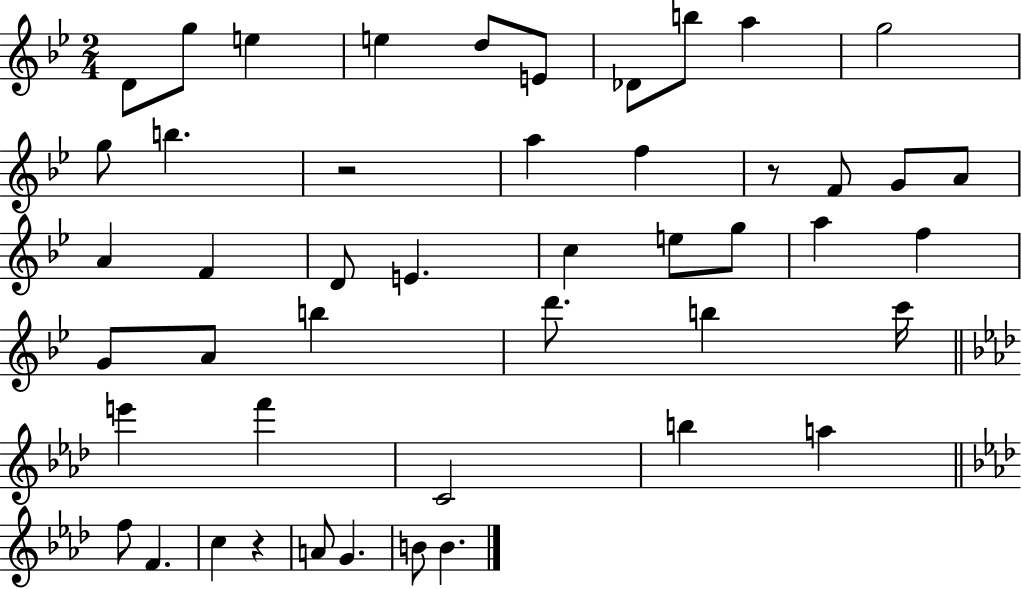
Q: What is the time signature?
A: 2/4